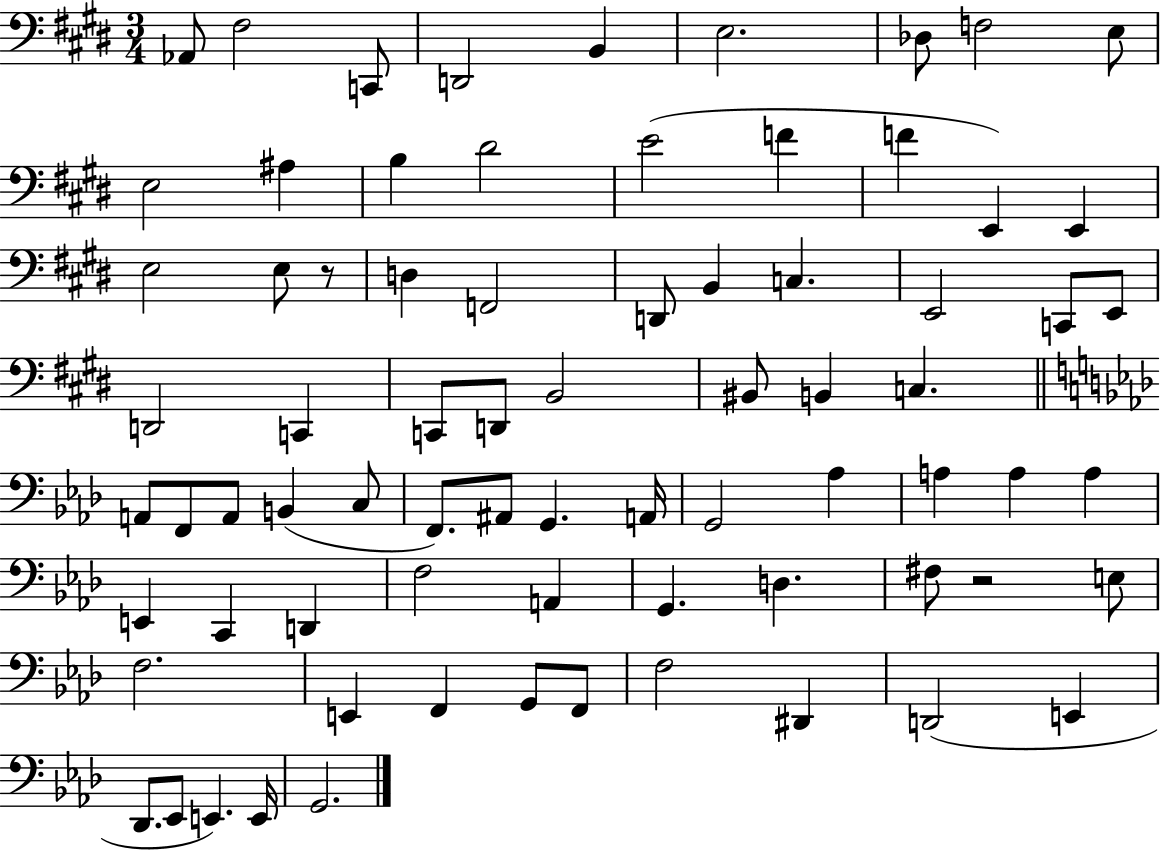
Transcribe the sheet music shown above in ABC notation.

X:1
T:
M:3/4
L:1/8
K:E clef=bass
_A,, F,4 =C,, | =D,,4 B,,2 | E,6 | _D, =F,4 E, |
E,4 ^A,2 | B,2 D4 | (E4 =F2 | =F2 E,,2) E,,2 |
E,4 E, z | =D,2 =F,,4 | =D,, B,,2 =C,3 | E,,4 =C,, E,, |
=D,,4 =C,,2 | =C,, =D,, B,,4 | ^B,, =B,,2 =C,3 ||
K:Ab clef=bass
=A,, F,, =A,, (=B,,2 C, | F,,3/2) ^A,, G,,3 =A,,/2 | G,,4 A,2 | =A,2 =A,2 =A,2 |
=E,,2 C,,2 =D,,2 | F,4 =A,,2 | G,,3 =D,3 | ^F, z4 =E, |
F,6 | =E,,2 F,,2 G,, F,, | F,4 ^D,,2 | (=D,,4 =E,,2 |
D,,3/2 E,, =E,,3) =E,,/2 | G,,6 |]